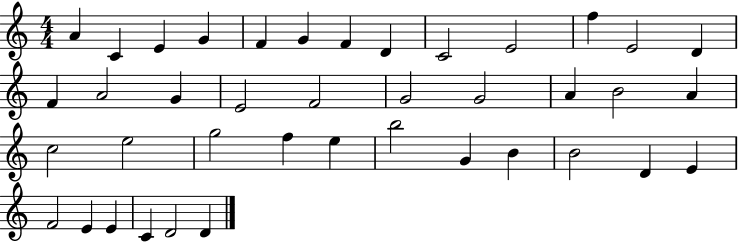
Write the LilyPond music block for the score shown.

{
  \clef treble
  \numericTimeSignature
  \time 4/4
  \key c \major
  a'4 c'4 e'4 g'4 | f'4 g'4 f'4 d'4 | c'2 e'2 | f''4 e'2 d'4 | \break f'4 a'2 g'4 | e'2 f'2 | g'2 g'2 | a'4 b'2 a'4 | \break c''2 e''2 | g''2 f''4 e''4 | b''2 g'4 b'4 | b'2 d'4 e'4 | \break f'2 e'4 e'4 | c'4 d'2 d'4 | \bar "|."
}